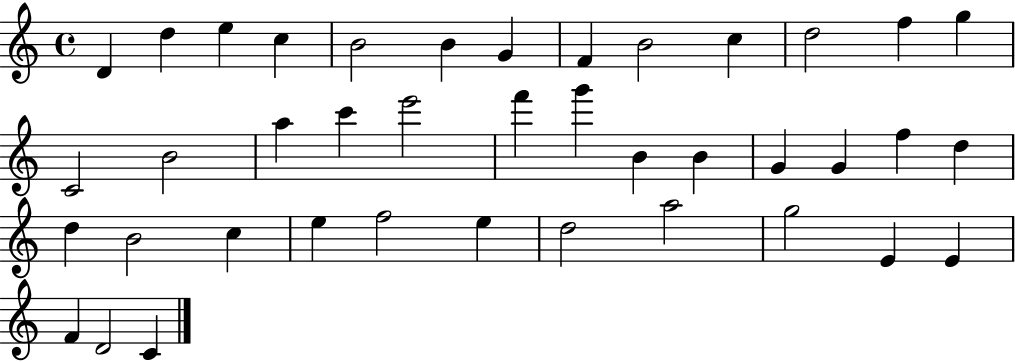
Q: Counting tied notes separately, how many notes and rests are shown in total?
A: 40